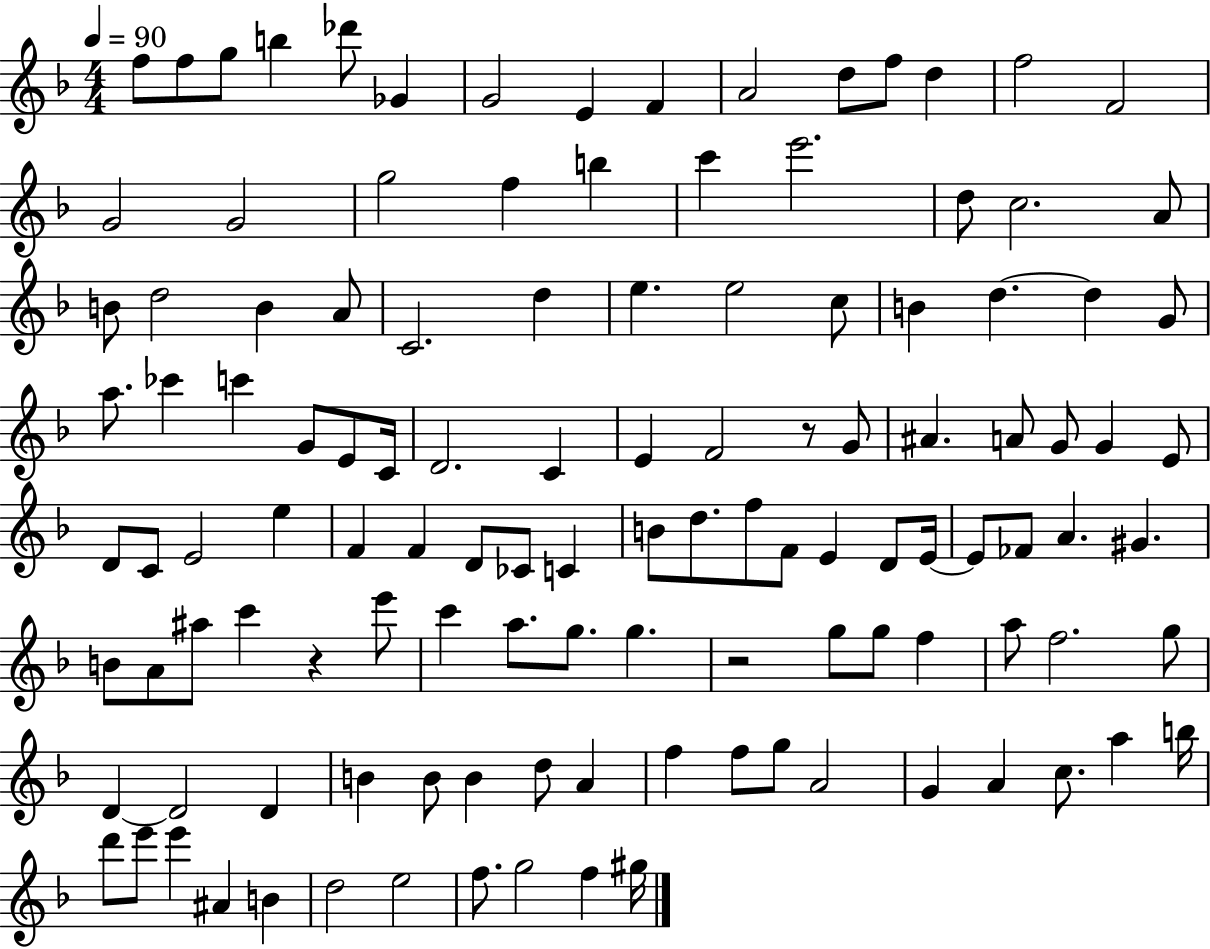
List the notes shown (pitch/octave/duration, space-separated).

F5/e F5/e G5/e B5/q Db6/e Gb4/q G4/h E4/q F4/q A4/h D5/e F5/e D5/q F5/h F4/h G4/h G4/h G5/h F5/q B5/q C6/q E6/h. D5/e C5/h. A4/e B4/e D5/h B4/q A4/e C4/h. D5/q E5/q. E5/h C5/e B4/q D5/q. D5/q G4/e A5/e. Cb6/q C6/q G4/e E4/e C4/s D4/h. C4/q E4/q F4/h R/e G4/e A#4/q. A4/e G4/e G4/q E4/e D4/e C4/e E4/h E5/q F4/q F4/q D4/e Cb4/e C4/q B4/e D5/e. F5/e F4/e E4/q D4/e E4/s E4/e Fb4/e A4/q. G#4/q. B4/e A4/e A#5/e C6/q R/q E6/e C6/q A5/e. G5/e. G5/q. R/h G5/e G5/e F5/q A5/e F5/h. G5/e D4/q D4/h D4/q B4/q B4/e B4/q D5/e A4/q F5/q F5/e G5/e A4/h G4/q A4/q C5/e. A5/q B5/s D6/e E6/e E6/q A#4/q B4/q D5/h E5/h F5/e. G5/h F5/q G#5/s